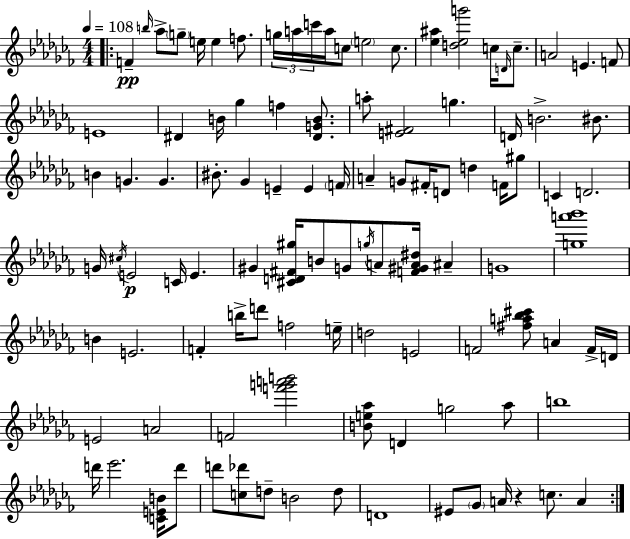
{
  \clef treble
  \numericTimeSignature
  \time 4/4
  \key aes \minor
  \tempo 4 = 108
  \repeat volta 2 { \bar ".|:" f'4--\pp \grace { b''16 } aes''8-> \parenthesize g''8-- e''16 e''4 f''8. | \tuplet 3/2 { g''16 a''16 c'''16 } a''16 c''8 \parenthesize e''2 c''8. | <ees'' ais''>4 <d'' ees'' g'''>2 c''16 \grace { d'16 } c''8.-- | a'2 e'4. f'8 | \break e'1 | dis'4 b'16 ges''4 f''4 <dis' g' b'>8. | a''8-. <e' fis'>2 g''4. | d'16 b'2.-> bis'8. | \break b'4 g'4. g'4. | bis'8.-. ges'4 e'4-- e'4 \parenthesize f'16 | a'4-- g'8 fis'16-. d'8 d''4 f'16 gis''8 | c'4 d'2. | \break g'16 \acciaccatura { cis''16 }\p e'2 c'16 e'4. | gis'4 <cis' d' fis' gis''>16 b'8 g'8 \acciaccatura { g''16 } a'8 <f' gis' a' dis''>16 ais'4-- | g'1 | <g'' a''' bes'''>1 | \break b'4 e'2. | f'4-. b''16-> d'''8 f''2 e''16-- | d''2 e'2 | f'2 <fis'' a'' bes'' cis'''>8 a'4 f'16-> d'16 | \break e'2 a'2 | f'2 <f''' g''' a''' b'''>2 | <b' e'' aes''>8 d'4 g''2 aes''8 | b''1 | \break d'''16 ees'''2. <c' e' b'>16 d'''8 | d'''8 <c'' des'''>8 d''8-- b'2 d''8 | d'1 | eis'8 \parenthesize ges'8 a'16 r4 c''8. a'4 | \break }
}